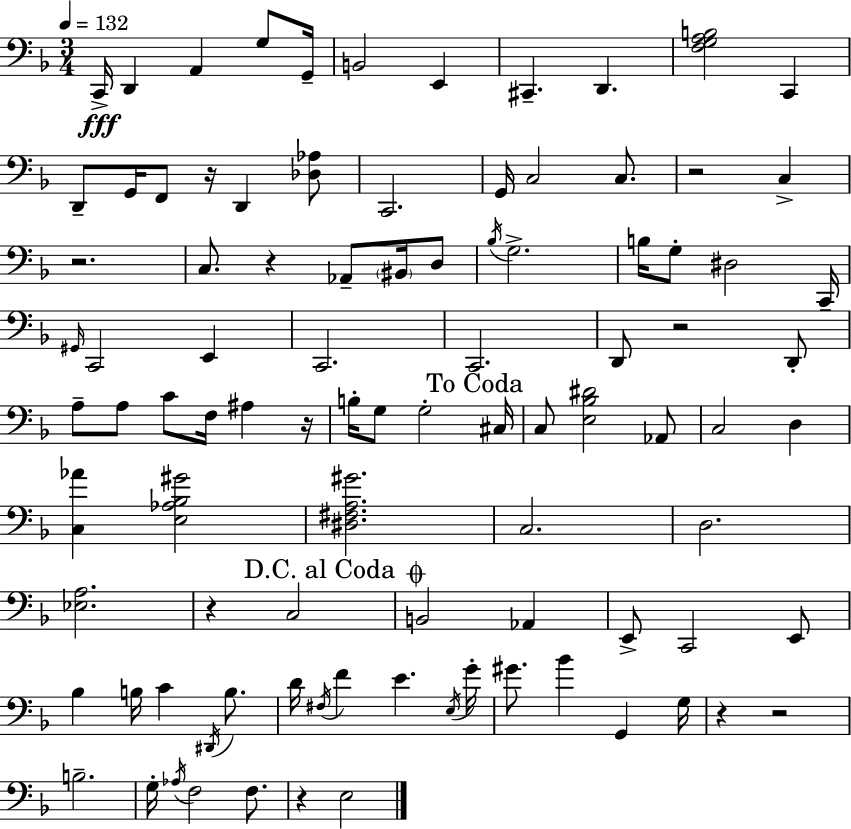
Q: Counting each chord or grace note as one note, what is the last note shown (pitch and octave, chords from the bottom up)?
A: E3